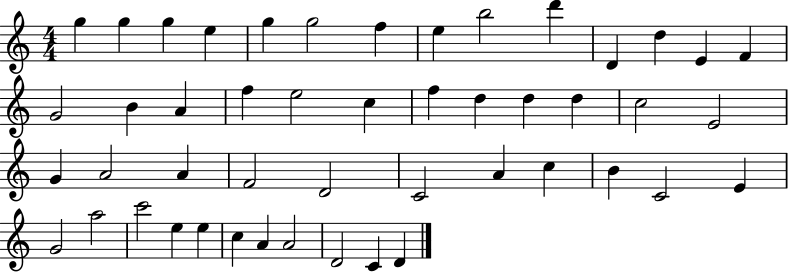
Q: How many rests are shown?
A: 0